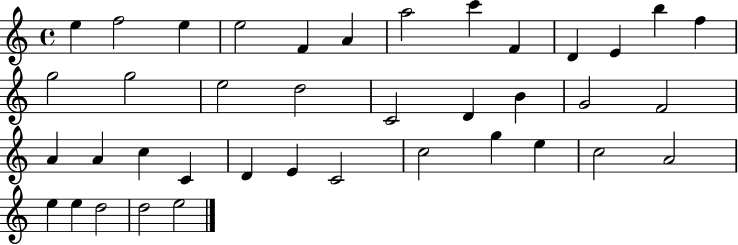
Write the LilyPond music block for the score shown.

{
  \clef treble
  \time 4/4
  \defaultTimeSignature
  \key c \major
  e''4 f''2 e''4 | e''2 f'4 a'4 | a''2 c'''4 f'4 | d'4 e'4 b''4 f''4 | \break g''2 g''2 | e''2 d''2 | c'2 d'4 b'4 | g'2 f'2 | \break a'4 a'4 c''4 c'4 | d'4 e'4 c'2 | c''2 g''4 e''4 | c''2 a'2 | \break e''4 e''4 d''2 | d''2 e''2 | \bar "|."
}